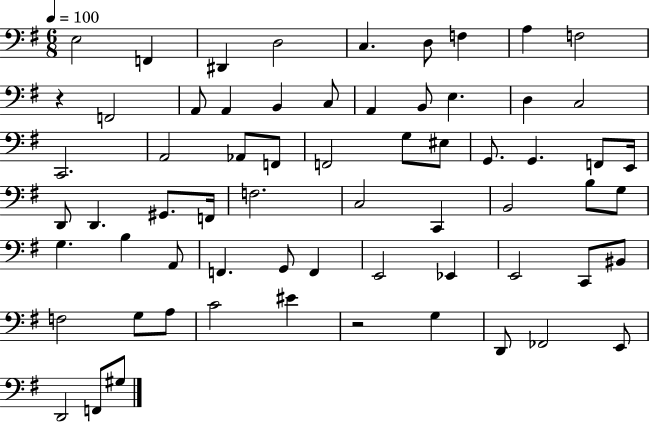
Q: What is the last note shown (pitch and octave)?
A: G#3